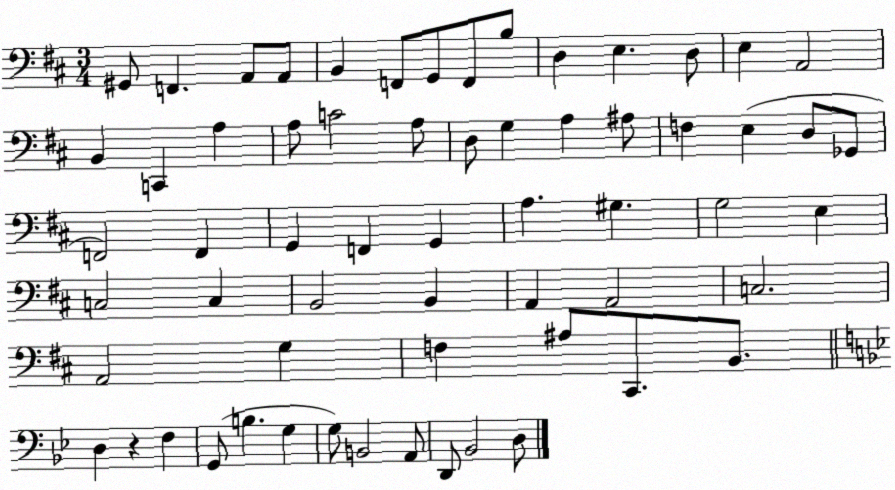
X:1
T:
M:3/4
L:1/8
K:D clef=bass
^G,, =F,,3 A,, A,, | B,,2 =F,, G,, =F,, B, | D,2 E,3 D, | E,2 A,,4 |
B,,2 =C,,2 A,2 | A, =C4 A, | D, G,2 A,2 ^A, | =F,2 (E,2 D, _G,, |
=F,,4) =F,,2 | G,,2 =F,,2 G,,2 | A,3 ^G,3 | G,4 E,2 |
=C,4 =C,2 | B,,4 B,,2 | A,,2 A,,4 | =C,6 |
A,,4 G,2 | =F,2 ^A, C,,3/2 B,,3/2 ||
K:Bb clef=bass
D,2 z2 F,2 | (G,, =B,3 G,2 | G,) =B,,4 A,, | D,, B,,4 D, |]